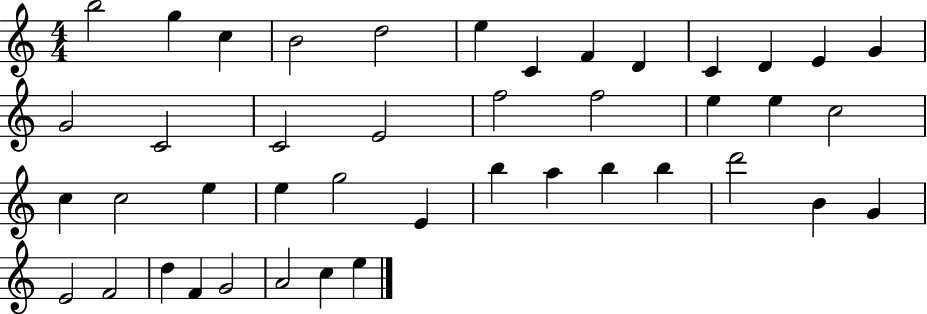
{
  \clef treble
  \numericTimeSignature
  \time 4/4
  \key c \major
  b''2 g''4 c''4 | b'2 d''2 | e''4 c'4 f'4 d'4 | c'4 d'4 e'4 g'4 | \break g'2 c'2 | c'2 e'2 | f''2 f''2 | e''4 e''4 c''2 | \break c''4 c''2 e''4 | e''4 g''2 e'4 | b''4 a''4 b''4 b''4 | d'''2 b'4 g'4 | \break e'2 f'2 | d''4 f'4 g'2 | a'2 c''4 e''4 | \bar "|."
}